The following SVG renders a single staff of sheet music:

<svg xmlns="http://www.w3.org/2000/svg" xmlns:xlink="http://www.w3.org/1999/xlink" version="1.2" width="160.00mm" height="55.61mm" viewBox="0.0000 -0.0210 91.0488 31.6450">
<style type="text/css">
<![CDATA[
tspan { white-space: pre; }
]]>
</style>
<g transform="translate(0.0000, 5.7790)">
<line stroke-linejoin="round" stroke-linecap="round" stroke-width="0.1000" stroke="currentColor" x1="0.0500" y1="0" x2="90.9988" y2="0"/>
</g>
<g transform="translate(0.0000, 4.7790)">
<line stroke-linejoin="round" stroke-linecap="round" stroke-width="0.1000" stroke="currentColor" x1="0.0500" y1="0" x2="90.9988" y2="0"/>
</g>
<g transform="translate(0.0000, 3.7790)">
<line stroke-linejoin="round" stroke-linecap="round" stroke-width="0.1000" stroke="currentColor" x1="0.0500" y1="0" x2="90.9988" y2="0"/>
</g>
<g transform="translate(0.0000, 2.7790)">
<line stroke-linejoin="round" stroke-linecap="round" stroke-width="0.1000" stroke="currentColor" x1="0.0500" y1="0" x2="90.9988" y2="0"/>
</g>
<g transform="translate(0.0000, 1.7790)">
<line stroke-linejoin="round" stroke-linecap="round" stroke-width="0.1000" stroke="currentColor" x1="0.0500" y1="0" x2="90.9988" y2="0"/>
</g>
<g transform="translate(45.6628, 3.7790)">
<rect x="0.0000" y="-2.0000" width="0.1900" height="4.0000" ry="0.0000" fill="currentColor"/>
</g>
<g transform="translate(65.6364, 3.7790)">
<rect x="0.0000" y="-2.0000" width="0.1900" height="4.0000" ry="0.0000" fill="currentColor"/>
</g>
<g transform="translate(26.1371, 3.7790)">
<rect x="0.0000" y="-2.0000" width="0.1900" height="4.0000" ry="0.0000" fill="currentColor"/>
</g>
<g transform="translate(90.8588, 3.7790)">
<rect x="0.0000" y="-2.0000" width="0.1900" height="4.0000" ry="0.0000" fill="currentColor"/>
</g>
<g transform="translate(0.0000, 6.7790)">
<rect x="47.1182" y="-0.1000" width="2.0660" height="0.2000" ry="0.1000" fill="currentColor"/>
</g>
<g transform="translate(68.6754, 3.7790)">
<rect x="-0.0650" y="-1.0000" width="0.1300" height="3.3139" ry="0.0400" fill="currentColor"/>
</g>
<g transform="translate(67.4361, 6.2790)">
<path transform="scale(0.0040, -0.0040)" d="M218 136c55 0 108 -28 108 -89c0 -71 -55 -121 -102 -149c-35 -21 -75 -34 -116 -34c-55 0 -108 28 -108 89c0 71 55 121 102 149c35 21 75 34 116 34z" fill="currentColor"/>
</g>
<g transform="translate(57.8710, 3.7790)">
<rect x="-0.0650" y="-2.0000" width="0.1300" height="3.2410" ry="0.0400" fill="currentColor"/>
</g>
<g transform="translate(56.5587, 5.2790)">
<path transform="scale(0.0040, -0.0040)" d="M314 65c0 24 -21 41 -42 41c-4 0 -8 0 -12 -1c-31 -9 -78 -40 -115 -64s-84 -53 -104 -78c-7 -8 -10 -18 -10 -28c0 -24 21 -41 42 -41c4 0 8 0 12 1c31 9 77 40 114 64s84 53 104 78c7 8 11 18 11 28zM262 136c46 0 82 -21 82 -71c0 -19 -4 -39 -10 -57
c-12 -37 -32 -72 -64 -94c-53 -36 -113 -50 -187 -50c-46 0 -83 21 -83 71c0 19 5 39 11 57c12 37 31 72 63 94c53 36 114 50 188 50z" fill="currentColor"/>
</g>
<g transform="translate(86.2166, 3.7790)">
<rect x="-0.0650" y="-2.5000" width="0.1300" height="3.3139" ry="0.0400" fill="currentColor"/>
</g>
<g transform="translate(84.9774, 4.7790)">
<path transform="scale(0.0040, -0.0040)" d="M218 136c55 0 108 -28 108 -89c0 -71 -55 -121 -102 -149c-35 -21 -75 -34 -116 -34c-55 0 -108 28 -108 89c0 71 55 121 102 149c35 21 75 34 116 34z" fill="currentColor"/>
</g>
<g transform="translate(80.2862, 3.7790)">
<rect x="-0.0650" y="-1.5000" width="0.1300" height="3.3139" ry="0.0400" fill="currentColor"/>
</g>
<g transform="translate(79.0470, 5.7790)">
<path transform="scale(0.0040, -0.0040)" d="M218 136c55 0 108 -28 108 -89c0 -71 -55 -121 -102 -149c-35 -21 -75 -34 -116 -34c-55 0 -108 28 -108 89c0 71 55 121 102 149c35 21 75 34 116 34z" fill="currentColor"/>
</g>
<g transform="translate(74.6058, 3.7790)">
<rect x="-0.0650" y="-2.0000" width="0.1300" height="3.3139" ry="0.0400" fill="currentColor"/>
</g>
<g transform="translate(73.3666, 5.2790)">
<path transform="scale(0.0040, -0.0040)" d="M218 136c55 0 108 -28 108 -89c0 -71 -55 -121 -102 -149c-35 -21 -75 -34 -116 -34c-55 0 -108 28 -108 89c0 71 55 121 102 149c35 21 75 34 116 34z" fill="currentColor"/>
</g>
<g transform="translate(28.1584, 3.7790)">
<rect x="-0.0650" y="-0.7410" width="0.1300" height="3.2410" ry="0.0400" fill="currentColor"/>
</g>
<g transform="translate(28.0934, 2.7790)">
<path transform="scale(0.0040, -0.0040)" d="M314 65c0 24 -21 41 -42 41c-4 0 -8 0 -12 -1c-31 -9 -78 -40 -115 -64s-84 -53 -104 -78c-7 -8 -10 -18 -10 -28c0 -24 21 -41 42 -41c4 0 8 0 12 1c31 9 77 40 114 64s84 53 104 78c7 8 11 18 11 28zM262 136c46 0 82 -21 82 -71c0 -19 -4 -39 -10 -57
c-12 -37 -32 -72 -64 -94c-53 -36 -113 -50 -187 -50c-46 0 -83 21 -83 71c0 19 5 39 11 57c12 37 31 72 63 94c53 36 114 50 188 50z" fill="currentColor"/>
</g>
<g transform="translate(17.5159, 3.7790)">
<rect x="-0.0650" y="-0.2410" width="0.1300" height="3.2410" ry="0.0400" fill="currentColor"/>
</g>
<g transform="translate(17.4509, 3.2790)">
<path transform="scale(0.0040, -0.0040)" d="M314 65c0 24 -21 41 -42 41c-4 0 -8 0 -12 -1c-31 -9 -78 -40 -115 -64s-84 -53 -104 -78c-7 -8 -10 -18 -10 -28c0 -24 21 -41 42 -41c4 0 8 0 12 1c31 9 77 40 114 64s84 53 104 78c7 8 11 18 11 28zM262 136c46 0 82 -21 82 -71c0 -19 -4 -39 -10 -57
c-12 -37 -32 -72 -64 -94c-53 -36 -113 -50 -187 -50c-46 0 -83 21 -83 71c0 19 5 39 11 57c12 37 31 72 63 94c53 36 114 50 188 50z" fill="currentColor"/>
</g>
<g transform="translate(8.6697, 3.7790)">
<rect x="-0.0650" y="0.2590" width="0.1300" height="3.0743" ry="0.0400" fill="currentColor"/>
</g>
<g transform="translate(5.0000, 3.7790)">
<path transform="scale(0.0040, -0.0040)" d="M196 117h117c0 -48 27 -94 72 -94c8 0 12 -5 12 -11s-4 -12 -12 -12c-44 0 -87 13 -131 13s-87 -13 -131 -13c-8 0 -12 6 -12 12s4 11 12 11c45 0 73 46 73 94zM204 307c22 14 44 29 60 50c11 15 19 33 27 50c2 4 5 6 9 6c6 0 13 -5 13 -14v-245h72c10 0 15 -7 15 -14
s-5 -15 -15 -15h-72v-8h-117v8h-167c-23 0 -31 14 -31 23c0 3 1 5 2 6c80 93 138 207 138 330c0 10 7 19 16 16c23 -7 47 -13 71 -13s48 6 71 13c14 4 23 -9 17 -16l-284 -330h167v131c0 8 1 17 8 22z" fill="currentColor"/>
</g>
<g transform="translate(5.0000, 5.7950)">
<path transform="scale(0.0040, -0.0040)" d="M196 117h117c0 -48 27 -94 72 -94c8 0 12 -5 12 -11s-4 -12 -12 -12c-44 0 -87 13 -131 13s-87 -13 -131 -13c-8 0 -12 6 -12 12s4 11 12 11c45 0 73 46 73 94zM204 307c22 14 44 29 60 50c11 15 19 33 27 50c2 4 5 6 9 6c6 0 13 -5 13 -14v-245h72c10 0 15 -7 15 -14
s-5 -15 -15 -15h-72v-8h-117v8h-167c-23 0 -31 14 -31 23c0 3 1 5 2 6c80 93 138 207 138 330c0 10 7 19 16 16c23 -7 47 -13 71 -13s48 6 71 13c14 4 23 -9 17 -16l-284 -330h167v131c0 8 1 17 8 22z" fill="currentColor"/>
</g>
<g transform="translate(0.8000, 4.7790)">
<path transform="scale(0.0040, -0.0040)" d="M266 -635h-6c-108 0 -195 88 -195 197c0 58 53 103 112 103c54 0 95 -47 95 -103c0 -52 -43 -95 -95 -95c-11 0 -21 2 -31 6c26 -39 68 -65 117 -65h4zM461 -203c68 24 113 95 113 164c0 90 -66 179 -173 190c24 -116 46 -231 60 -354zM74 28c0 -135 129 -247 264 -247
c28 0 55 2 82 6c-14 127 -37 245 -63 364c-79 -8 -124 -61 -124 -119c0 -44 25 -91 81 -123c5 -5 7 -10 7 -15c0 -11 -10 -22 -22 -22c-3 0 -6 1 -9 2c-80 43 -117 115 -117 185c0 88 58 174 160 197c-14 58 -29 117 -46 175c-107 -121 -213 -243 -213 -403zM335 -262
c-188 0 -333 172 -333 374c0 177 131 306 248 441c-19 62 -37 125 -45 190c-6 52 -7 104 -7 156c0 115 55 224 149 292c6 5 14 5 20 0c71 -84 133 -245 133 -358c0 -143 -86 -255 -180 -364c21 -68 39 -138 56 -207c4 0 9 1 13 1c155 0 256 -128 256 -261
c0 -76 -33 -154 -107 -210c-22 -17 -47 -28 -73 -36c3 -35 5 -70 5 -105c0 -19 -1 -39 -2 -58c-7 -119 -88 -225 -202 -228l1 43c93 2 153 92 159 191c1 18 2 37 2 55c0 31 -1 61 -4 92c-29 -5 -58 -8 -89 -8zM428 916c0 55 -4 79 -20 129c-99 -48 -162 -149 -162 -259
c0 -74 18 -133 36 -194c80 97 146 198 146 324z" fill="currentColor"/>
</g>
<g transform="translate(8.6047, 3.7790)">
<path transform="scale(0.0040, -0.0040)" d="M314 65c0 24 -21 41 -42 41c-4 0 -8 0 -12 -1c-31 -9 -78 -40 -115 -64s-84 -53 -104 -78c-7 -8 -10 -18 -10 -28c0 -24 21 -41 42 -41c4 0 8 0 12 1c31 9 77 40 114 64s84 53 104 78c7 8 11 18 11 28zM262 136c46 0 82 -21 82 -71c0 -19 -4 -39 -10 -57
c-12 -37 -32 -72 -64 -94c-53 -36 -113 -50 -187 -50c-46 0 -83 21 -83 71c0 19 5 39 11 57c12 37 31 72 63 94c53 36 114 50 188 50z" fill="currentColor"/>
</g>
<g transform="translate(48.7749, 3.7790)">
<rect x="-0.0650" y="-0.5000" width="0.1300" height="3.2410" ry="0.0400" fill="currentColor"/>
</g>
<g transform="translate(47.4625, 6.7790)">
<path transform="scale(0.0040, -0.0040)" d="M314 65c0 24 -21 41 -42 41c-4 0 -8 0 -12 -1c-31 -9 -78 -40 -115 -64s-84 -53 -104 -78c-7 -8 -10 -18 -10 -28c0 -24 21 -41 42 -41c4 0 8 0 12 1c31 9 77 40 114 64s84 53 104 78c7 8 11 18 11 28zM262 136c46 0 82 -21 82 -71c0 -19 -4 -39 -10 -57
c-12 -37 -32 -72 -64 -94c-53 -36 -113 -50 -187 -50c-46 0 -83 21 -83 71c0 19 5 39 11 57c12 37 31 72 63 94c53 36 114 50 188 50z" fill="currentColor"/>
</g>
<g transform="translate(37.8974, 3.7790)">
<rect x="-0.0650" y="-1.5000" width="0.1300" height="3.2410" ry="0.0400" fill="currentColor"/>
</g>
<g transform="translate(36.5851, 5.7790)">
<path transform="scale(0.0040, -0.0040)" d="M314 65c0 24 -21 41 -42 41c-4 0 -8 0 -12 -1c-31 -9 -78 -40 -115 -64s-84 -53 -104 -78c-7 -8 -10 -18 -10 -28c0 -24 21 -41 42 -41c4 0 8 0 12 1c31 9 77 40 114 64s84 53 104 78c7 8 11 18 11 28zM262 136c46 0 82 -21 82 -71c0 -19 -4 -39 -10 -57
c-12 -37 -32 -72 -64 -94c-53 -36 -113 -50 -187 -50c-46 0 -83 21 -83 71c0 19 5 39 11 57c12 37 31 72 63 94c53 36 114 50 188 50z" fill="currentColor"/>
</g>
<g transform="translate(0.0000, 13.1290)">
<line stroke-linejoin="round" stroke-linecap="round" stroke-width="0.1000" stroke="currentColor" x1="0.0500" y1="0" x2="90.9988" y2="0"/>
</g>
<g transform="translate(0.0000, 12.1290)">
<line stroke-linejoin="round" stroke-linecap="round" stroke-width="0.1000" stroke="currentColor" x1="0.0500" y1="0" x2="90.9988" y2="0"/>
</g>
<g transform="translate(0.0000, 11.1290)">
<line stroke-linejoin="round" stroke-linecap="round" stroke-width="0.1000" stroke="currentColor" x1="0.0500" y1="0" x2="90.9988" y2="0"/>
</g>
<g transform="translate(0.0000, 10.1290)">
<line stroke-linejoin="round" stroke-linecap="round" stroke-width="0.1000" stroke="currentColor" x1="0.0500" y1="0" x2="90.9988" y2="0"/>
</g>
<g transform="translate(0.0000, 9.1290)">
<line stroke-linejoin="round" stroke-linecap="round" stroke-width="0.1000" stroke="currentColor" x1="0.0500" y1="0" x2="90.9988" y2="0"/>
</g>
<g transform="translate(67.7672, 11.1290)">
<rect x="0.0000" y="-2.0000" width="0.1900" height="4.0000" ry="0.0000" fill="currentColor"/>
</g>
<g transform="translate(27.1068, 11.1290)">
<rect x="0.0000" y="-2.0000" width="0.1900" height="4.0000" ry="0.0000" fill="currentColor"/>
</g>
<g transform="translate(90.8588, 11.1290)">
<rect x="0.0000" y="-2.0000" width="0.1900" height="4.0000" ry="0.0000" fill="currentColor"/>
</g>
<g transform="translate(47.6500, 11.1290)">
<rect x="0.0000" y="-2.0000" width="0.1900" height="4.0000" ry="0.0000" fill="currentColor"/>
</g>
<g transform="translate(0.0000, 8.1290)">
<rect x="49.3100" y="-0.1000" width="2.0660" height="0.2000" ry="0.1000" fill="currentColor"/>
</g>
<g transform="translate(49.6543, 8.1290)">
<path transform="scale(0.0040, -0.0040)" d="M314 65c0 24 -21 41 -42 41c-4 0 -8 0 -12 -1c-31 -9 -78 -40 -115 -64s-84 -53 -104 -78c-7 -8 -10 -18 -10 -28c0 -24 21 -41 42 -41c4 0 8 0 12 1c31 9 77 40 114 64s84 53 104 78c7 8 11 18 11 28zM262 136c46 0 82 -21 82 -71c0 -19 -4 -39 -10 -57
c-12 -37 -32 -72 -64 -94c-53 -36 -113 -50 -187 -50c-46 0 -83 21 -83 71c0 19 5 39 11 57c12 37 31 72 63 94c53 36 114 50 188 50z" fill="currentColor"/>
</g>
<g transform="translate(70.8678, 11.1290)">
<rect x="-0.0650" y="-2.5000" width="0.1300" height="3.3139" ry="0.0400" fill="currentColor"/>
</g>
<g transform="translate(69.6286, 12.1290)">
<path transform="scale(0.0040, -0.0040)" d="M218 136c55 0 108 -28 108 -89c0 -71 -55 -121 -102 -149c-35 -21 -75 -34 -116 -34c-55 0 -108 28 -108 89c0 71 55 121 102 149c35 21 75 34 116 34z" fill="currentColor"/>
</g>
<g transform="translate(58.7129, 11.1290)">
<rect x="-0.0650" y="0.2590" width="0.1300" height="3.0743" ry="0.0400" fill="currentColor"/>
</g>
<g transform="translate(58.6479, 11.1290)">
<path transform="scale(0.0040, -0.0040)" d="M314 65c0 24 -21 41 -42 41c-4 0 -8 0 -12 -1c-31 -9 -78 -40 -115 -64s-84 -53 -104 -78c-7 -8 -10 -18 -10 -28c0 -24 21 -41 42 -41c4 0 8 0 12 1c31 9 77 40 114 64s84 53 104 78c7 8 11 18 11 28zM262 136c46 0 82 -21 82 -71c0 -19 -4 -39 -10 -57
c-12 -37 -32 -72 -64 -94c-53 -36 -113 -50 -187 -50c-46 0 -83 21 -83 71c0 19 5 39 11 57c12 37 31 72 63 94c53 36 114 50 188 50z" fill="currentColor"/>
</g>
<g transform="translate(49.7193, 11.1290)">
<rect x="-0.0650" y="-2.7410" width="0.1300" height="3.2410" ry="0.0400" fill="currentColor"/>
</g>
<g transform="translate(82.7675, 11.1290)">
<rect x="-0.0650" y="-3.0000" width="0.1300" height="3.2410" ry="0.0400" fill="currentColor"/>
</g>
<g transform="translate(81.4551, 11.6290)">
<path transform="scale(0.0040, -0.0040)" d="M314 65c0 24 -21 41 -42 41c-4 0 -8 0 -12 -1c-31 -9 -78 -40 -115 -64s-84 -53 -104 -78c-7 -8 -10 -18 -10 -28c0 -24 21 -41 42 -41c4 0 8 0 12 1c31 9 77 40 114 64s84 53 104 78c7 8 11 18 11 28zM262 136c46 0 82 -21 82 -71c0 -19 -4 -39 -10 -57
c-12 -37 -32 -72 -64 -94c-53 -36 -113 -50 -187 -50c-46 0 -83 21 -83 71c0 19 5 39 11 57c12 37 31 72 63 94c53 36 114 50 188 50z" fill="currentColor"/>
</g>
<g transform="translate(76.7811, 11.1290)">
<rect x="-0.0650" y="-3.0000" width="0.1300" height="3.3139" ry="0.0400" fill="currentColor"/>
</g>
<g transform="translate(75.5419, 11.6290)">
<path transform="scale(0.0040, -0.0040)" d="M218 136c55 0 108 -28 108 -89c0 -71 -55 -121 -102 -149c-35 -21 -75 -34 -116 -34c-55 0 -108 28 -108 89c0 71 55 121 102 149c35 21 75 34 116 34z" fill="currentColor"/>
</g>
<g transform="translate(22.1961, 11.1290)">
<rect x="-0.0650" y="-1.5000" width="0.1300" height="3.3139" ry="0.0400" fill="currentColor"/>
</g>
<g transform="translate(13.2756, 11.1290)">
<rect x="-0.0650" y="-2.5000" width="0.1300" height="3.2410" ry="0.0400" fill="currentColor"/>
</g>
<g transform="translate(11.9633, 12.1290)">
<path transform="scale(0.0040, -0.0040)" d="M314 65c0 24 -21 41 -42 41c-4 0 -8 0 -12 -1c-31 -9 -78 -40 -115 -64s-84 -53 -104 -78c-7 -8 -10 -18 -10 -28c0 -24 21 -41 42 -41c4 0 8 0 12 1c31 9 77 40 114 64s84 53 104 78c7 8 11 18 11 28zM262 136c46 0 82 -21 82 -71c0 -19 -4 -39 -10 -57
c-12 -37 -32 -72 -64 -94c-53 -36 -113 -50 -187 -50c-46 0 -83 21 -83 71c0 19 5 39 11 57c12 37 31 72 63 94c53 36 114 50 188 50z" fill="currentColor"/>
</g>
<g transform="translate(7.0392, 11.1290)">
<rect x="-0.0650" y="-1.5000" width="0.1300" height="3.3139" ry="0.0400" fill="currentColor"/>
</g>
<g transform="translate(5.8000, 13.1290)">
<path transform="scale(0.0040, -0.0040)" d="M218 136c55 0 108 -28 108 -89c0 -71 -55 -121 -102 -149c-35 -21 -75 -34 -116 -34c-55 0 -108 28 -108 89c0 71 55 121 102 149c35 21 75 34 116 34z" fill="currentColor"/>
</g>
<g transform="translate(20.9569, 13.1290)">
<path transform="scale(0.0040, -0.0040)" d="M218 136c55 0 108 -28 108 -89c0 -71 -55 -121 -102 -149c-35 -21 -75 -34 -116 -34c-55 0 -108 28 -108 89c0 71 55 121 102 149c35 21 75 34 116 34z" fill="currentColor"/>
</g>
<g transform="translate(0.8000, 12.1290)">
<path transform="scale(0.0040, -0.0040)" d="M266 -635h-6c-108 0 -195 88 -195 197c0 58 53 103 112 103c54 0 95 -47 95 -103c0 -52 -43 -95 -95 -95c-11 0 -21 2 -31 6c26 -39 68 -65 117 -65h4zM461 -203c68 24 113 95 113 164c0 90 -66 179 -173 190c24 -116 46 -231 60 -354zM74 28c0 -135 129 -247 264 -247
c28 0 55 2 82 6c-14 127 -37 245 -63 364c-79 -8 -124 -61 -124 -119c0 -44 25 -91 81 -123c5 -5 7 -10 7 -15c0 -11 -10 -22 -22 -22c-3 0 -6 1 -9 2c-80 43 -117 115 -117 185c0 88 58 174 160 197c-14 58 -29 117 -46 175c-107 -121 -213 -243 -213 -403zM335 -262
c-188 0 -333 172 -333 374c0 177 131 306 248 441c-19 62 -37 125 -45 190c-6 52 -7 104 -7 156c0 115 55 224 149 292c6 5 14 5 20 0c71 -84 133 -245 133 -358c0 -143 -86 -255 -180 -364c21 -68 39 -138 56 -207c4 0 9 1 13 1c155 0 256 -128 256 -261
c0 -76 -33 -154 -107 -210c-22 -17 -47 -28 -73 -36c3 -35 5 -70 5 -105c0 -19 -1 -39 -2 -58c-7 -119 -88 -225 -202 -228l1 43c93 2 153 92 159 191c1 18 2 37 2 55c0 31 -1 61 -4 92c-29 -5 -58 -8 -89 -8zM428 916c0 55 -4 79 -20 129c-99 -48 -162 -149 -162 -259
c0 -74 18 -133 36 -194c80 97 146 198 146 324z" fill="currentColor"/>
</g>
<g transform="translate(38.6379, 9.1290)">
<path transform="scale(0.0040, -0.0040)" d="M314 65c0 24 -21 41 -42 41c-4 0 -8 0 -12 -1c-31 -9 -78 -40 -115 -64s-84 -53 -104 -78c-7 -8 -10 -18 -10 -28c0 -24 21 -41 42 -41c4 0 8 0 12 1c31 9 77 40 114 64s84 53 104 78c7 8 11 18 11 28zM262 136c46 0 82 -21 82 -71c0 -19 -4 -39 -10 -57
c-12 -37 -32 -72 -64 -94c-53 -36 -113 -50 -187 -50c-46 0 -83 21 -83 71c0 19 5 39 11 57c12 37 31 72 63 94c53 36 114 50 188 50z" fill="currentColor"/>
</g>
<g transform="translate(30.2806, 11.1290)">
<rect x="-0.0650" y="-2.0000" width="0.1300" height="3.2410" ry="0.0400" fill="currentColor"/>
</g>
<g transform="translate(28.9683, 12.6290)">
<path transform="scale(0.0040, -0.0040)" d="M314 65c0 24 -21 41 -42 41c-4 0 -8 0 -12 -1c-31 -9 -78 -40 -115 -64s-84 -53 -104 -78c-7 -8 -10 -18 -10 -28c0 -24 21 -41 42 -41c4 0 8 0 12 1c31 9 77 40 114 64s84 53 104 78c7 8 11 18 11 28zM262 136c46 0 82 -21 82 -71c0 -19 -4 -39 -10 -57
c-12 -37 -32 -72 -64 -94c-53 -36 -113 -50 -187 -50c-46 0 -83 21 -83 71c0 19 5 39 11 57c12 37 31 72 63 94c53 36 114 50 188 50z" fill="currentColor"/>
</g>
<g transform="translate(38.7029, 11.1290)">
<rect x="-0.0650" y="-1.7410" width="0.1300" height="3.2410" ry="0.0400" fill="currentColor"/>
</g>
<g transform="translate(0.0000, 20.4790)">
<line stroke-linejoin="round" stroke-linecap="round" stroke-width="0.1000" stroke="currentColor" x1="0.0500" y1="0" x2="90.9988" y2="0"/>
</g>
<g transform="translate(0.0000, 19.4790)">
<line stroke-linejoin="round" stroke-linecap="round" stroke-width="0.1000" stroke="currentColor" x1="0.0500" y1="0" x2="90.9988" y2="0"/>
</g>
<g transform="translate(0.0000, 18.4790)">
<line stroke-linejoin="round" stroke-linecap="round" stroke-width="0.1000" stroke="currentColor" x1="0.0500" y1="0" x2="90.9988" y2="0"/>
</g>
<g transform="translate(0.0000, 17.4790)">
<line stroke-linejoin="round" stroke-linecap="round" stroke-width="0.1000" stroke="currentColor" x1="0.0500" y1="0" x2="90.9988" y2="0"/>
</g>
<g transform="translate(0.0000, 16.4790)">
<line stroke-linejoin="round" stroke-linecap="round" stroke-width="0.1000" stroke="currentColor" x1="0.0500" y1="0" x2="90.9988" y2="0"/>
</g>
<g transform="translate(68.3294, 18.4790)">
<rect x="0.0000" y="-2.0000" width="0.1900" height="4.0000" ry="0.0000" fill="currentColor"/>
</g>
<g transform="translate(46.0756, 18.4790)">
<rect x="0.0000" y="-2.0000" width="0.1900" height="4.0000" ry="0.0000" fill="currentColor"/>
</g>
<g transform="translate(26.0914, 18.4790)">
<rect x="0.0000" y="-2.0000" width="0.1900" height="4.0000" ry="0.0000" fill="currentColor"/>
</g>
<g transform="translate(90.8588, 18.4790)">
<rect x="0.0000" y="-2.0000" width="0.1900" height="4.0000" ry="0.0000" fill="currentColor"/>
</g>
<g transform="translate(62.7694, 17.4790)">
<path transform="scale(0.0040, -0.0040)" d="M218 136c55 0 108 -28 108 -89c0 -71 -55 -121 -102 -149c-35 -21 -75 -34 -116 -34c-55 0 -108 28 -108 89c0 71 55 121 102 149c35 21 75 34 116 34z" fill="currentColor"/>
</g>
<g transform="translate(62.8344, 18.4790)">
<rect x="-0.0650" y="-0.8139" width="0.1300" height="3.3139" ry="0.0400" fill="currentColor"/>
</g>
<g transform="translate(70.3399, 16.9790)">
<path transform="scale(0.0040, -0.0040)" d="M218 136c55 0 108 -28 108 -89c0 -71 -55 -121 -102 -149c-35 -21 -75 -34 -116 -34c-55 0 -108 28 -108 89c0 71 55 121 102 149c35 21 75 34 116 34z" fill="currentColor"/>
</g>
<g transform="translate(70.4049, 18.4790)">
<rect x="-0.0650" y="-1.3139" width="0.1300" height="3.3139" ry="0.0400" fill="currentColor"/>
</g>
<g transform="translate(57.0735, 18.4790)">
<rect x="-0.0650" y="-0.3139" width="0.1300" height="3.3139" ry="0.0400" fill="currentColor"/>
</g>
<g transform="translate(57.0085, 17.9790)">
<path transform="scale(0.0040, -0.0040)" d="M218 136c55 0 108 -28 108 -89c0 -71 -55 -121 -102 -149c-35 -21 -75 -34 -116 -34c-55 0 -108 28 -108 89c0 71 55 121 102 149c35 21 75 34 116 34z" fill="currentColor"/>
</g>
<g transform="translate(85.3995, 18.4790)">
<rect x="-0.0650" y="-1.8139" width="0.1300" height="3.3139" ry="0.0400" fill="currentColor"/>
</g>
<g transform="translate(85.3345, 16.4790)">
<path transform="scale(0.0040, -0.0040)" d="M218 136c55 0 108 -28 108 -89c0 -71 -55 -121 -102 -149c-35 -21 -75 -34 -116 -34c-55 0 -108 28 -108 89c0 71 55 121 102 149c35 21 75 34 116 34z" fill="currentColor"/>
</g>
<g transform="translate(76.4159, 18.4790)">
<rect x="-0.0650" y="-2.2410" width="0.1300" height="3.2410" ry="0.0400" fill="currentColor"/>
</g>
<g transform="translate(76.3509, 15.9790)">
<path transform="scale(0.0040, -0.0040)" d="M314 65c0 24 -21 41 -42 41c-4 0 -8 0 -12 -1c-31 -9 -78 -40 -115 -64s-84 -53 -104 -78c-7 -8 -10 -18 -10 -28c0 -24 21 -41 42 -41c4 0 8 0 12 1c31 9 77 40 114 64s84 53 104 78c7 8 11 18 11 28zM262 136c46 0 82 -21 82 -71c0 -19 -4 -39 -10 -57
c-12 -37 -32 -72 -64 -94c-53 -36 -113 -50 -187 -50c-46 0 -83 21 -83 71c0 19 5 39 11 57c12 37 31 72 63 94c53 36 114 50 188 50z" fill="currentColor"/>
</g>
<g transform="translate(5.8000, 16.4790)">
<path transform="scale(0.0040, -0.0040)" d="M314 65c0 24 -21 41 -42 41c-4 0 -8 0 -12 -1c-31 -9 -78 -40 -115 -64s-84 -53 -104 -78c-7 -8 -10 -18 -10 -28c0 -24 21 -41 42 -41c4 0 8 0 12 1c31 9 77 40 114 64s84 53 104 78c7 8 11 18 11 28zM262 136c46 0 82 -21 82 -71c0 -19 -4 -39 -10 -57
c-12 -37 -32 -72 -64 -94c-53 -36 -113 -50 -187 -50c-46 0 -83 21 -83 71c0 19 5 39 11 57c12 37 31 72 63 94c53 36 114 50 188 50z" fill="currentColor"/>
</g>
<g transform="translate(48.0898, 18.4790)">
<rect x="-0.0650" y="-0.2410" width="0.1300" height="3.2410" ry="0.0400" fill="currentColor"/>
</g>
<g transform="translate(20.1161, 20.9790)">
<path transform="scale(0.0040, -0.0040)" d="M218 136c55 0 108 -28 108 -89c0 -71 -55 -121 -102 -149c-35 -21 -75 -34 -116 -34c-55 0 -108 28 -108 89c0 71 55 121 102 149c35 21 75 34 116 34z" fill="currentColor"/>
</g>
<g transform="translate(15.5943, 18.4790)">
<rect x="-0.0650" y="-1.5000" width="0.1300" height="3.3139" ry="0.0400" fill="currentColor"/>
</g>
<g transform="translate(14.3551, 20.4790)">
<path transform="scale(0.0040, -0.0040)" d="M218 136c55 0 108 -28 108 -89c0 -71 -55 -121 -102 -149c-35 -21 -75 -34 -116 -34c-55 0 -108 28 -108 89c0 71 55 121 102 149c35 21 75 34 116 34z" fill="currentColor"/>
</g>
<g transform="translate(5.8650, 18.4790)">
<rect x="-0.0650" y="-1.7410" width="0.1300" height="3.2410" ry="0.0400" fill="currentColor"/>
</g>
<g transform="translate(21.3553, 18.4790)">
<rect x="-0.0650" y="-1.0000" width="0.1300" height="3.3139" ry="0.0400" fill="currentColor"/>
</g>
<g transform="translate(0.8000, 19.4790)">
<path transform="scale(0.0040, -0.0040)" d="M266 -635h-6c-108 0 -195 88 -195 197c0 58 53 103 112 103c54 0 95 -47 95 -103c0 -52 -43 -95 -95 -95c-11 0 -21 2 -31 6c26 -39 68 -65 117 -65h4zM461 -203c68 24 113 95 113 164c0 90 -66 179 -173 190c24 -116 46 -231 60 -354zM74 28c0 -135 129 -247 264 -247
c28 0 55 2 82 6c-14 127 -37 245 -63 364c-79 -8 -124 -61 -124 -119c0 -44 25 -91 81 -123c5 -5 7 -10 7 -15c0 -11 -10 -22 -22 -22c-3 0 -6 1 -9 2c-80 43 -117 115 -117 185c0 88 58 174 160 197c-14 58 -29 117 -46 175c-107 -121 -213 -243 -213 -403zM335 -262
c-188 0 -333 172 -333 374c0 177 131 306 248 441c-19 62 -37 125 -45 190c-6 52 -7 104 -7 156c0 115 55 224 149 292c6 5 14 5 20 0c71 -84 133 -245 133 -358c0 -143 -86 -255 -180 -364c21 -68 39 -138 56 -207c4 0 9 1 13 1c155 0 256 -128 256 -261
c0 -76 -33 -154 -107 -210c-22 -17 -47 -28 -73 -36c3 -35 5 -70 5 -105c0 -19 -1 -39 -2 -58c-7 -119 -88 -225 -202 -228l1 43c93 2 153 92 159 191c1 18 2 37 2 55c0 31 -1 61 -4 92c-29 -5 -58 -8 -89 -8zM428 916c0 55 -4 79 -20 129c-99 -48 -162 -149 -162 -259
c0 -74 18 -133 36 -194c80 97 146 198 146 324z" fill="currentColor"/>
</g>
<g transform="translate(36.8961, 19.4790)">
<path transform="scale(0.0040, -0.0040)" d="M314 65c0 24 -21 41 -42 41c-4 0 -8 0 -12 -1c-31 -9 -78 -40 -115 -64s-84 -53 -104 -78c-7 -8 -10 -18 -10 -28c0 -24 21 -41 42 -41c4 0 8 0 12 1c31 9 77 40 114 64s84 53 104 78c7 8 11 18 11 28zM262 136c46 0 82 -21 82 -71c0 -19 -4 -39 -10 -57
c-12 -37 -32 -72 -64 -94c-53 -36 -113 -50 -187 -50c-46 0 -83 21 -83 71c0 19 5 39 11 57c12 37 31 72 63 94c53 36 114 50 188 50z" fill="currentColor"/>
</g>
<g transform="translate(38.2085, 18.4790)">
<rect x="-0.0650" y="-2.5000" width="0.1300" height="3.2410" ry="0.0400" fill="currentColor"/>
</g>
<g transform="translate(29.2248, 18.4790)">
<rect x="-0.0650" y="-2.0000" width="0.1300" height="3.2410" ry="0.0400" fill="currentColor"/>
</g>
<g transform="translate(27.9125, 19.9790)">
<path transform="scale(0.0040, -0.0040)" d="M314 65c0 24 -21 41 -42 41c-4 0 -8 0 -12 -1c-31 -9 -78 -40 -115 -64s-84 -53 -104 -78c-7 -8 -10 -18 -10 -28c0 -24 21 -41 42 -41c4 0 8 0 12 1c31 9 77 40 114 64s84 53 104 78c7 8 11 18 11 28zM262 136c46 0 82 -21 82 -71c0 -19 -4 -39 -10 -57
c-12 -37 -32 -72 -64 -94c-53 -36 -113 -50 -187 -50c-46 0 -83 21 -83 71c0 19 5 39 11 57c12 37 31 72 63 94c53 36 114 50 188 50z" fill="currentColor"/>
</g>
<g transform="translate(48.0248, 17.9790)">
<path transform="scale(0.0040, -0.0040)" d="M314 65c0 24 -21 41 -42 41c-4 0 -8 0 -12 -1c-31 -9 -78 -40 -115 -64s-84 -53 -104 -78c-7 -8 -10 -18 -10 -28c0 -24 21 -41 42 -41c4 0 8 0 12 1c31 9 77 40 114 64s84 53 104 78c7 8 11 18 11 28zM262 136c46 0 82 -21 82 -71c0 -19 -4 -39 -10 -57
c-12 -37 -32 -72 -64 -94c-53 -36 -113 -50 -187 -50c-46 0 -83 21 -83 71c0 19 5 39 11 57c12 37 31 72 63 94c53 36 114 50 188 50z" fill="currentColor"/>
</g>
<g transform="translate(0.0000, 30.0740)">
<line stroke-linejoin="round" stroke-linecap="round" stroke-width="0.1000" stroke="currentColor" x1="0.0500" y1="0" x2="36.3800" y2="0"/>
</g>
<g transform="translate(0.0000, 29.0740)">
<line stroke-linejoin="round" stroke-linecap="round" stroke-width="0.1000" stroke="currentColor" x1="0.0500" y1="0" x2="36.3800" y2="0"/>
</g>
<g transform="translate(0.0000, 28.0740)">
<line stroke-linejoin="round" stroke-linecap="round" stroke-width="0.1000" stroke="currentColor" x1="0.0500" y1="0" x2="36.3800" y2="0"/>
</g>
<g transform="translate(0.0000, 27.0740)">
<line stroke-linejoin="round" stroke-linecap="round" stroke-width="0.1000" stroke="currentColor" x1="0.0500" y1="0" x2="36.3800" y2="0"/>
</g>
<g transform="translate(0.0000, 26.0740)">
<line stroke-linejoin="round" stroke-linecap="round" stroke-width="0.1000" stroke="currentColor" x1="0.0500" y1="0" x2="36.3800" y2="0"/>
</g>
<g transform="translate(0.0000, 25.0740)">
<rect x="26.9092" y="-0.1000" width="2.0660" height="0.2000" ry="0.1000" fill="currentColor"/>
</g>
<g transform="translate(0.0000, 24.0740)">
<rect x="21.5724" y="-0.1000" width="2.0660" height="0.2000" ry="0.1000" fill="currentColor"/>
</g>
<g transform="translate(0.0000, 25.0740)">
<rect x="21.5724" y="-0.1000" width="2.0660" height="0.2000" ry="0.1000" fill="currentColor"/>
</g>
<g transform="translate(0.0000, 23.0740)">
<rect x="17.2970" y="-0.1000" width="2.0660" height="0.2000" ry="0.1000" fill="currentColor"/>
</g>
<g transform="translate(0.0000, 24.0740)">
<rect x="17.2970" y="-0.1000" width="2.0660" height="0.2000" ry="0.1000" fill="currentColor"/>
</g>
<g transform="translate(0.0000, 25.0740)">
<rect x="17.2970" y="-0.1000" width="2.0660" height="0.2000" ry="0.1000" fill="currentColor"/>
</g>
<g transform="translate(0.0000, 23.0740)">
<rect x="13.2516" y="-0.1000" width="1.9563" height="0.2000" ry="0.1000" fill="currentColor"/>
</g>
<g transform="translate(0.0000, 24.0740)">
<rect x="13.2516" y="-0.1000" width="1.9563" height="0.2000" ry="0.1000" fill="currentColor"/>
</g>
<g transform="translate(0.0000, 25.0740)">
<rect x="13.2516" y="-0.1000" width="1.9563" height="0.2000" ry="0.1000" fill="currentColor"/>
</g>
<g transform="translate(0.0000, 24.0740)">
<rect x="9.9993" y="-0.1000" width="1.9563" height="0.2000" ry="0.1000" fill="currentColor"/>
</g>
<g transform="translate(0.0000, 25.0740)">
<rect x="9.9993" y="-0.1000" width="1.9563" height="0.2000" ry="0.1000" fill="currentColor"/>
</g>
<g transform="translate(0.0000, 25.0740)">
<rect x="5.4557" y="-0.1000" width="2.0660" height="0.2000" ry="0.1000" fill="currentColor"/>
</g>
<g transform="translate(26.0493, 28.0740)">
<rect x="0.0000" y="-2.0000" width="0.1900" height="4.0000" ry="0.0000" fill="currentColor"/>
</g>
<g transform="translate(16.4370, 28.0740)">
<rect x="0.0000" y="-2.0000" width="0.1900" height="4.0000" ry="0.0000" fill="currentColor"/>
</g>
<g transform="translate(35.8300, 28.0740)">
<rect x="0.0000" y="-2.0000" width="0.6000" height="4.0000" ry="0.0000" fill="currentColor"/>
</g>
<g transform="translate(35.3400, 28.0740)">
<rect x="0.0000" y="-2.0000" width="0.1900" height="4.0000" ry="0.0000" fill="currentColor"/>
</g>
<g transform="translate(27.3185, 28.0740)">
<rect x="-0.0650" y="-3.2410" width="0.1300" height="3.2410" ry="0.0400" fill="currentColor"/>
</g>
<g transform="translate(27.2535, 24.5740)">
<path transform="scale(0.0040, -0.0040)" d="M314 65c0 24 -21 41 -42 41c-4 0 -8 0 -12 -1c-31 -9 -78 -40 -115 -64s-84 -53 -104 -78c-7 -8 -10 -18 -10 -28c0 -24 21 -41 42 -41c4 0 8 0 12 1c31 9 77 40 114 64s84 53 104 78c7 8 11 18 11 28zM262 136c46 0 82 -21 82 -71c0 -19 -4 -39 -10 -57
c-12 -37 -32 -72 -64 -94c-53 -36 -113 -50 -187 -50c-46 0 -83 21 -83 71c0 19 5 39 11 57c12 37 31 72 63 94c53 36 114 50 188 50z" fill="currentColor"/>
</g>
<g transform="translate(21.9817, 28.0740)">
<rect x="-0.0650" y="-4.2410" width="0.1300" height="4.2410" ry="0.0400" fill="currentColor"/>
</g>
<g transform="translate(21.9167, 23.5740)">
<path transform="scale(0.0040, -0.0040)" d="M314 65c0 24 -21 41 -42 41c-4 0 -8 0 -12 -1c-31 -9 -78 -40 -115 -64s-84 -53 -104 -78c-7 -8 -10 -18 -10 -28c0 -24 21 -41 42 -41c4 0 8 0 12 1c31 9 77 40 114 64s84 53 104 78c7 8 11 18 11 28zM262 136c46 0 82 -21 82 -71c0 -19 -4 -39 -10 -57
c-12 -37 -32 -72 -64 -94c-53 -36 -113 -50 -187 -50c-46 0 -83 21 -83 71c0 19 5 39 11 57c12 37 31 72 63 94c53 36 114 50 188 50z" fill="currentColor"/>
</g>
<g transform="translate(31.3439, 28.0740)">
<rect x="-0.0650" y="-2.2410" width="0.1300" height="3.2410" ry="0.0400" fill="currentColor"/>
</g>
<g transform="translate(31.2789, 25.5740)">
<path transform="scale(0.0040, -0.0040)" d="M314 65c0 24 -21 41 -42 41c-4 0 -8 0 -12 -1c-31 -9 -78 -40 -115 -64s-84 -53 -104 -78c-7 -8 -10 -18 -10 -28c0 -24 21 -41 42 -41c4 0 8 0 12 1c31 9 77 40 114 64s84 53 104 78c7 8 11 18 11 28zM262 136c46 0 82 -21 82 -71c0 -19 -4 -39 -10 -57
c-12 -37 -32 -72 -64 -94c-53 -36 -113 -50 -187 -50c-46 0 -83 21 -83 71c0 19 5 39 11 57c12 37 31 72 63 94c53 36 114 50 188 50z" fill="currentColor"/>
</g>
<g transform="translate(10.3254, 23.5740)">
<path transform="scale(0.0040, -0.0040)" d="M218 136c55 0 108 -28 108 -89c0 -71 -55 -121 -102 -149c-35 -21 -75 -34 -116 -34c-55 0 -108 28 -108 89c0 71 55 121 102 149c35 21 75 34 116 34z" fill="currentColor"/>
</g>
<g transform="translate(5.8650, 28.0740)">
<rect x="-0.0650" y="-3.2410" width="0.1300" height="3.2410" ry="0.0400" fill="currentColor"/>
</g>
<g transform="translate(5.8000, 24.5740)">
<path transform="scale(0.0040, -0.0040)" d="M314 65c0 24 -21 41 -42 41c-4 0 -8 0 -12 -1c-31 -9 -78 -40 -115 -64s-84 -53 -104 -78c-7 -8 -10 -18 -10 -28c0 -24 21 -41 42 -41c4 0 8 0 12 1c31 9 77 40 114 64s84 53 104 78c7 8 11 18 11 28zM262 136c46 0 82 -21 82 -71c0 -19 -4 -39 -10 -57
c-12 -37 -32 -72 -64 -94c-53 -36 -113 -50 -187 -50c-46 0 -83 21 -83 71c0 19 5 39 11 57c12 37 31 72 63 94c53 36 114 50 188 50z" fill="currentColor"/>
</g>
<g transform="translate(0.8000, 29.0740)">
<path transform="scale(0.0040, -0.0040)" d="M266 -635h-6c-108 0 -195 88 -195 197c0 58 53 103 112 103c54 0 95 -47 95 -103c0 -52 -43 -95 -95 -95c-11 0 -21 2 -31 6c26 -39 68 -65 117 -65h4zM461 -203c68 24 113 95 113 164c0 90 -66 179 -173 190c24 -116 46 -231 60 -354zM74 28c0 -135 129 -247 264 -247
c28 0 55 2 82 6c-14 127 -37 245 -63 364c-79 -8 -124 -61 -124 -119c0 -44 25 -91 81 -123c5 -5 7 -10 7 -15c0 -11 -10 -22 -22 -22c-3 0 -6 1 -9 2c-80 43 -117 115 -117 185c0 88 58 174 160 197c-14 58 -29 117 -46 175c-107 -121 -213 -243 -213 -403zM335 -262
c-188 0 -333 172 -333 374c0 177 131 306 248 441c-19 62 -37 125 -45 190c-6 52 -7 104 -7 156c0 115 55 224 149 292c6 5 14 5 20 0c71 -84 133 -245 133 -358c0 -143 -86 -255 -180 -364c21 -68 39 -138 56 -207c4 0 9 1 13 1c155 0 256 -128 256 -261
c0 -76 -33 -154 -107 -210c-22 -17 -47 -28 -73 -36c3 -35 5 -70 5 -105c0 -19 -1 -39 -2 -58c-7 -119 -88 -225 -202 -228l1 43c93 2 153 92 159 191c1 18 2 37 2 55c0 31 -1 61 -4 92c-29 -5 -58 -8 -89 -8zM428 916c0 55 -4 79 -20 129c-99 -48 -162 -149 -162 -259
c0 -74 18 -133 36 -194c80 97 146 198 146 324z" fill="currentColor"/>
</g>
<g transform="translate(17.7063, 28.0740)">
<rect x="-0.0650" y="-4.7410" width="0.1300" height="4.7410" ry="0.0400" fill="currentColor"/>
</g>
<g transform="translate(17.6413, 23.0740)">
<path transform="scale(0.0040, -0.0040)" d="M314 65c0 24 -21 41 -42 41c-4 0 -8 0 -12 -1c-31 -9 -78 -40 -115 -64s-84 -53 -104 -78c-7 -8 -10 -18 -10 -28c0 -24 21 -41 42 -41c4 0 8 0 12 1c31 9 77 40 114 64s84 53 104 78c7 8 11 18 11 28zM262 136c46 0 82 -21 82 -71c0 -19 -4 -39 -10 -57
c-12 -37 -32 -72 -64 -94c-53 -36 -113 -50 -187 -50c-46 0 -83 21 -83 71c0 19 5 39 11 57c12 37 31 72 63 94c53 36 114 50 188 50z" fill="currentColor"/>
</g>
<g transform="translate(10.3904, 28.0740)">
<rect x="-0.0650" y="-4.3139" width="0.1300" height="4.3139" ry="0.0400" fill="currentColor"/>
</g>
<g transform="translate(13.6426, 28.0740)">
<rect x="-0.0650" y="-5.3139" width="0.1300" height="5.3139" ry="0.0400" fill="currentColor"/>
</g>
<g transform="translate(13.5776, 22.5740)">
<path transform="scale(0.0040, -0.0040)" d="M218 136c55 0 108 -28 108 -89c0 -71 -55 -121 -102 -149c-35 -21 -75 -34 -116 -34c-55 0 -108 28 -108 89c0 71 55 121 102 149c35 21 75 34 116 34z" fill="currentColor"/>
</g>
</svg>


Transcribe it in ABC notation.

X:1
T:
M:4/4
L:1/8
K:C
B4 c4 | d4 E4 | C4 F4 | D2 F2 E2 G2 |
E2 G4 E2 | F4 f4 | a4 B4 | G2 A2 A4 |
f4 E2 D2 | F4 G4 | c4 c2 d2 | e2 g4 f2 |
b4 d'2 f'2 | e'4 d'4 | b4 g4 |]